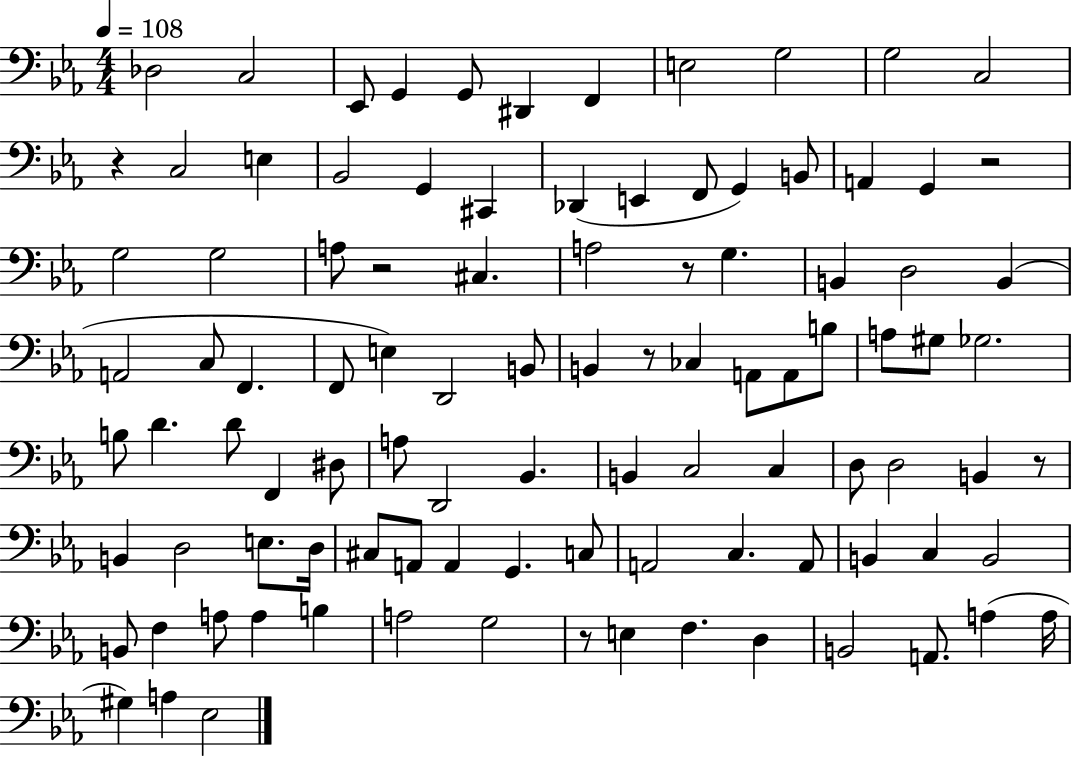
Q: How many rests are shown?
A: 7